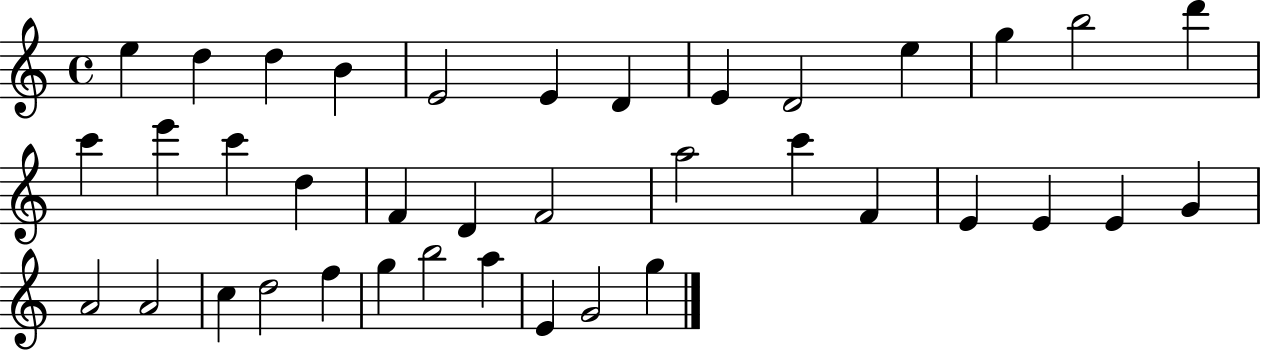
X:1
T:
M:C
L:1/8
K:C
e2 d2 d2 B2 | E4 E2 D2 | E2 D4 e2 | g2 b4 d'2 |
c'2 e'2 c'2 d2 | F2 D2 F4 | a4 c'2 F2 | E2 E2 E2 G2 |
A4 A4 | c2 d4 f2 | g2 b4 a2 | E2 G4 g2 |]